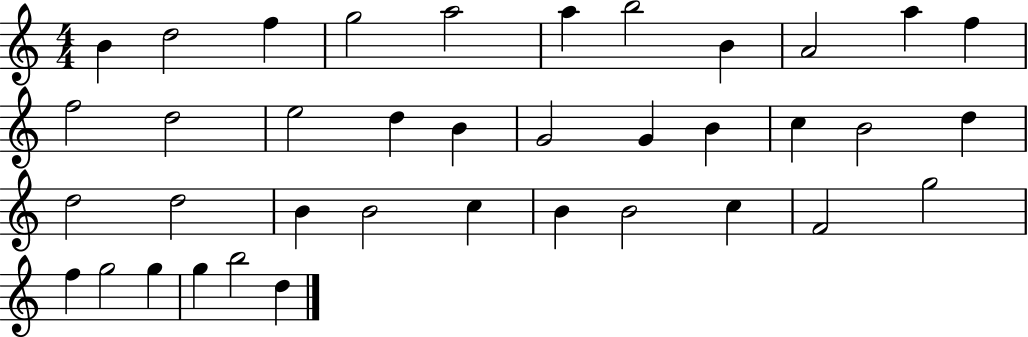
{
  \clef treble
  \numericTimeSignature
  \time 4/4
  \key c \major
  b'4 d''2 f''4 | g''2 a''2 | a''4 b''2 b'4 | a'2 a''4 f''4 | \break f''2 d''2 | e''2 d''4 b'4 | g'2 g'4 b'4 | c''4 b'2 d''4 | \break d''2 d''2 | b'4 b'2 c''4 | b'4 b'2 c''4 | f'2 g''2 | \break f''4 g''2 g''4 | g''4 b''2 d''4 | \bar "|."
}